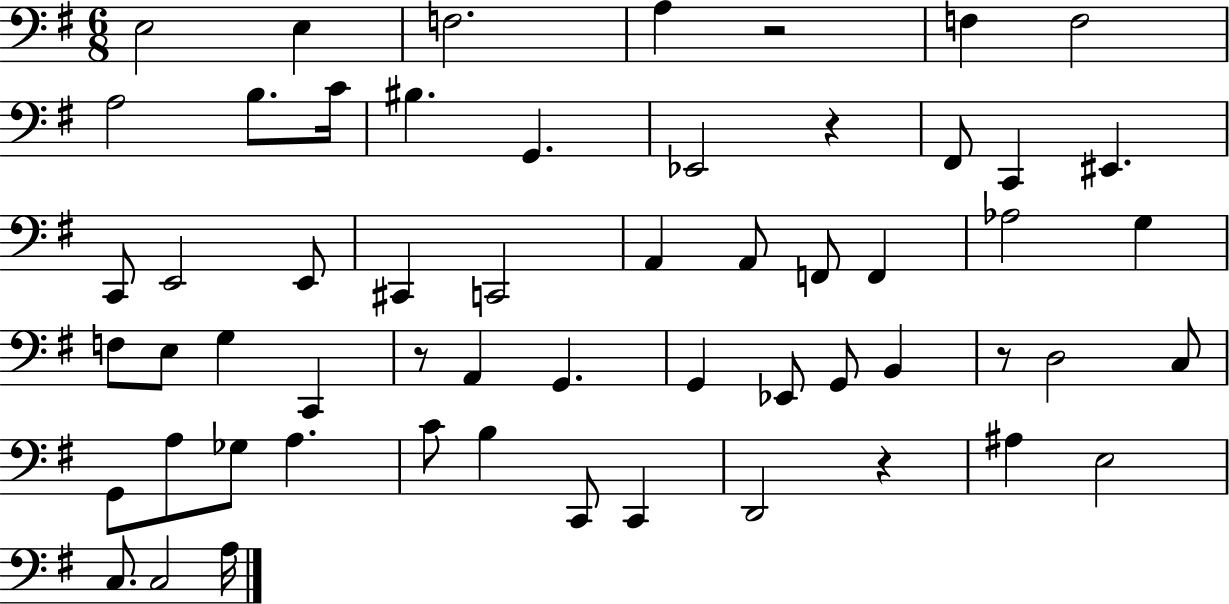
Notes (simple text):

E3/h E3/q F3/h. A3/q R/h F3/q F3/h A3/h B3/e. C4/s B#3/q. G2/q. Eb2/h R/q F#2/e C2/q E#2/q. C2/e E2/h E2/e C#2/q C2/h A2/q A2/e F2/e F2/q Ab3/h G3/q F3/e E3/e G3/q C2/q R/e A2/q G2/q. G2/q Eb2/e G2/e B2/q R/e D3/h C3/e G2/e A3/e Gb3/e A3/q. C4/e B3/q C2/e C2/q D2/h R/q A#3/q E3/h C3/e. C3/h A3/s